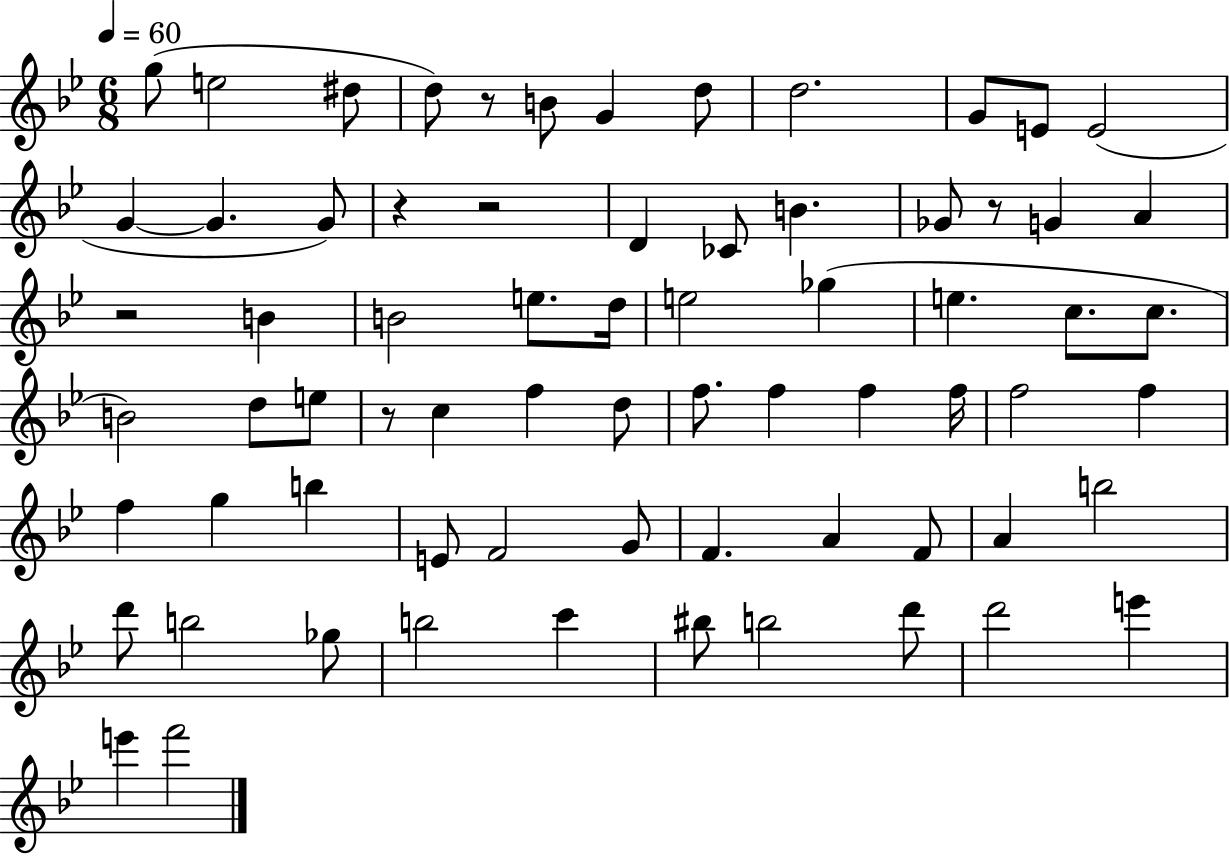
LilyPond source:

{
  \clef treble
  \numericTimeSignature
  \time 6/8
  \key bes \major
  \tempo 4 = 60
  g''8( e''2 dis''8 | d''8) r8 b'8 g'4 d''8 | d''2. | g'8 e'8 e'2( | \break g'4~ g'4. g'8) | r4 r2 | d'4 ces'8 b'4. | ges'8 r8 g'4 a'4 | \break r2 b'4 | b'2 e''8. d''16 | e''2 ges''4( | e''4. c''8. c''8. | \break b'2) d''8 e''8 | r8 c''4 f''4 d''8 | f''8. f''4 f''4 f''16 | f''2 f''4 | \break f''4 g''4 b''4 | e'8 f'2 g'8 | f'4. a'4 f'8 | a'4 b''2 | \break d'''8 b''2 ges''8 | b''2 c'''4 | bis''8 b''2 d'''8 | d'''2 e'''4 | \break e'''4 f'''2 | \bar "|."
}